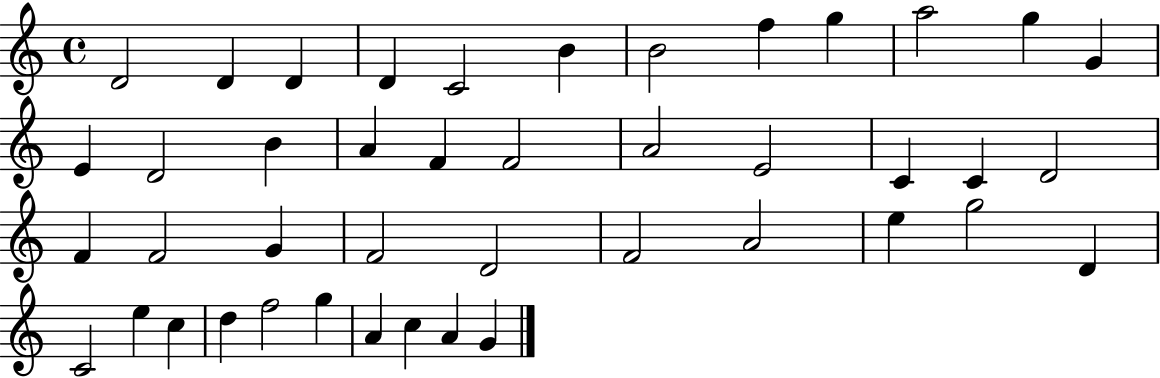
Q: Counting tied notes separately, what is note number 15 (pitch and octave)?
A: B4